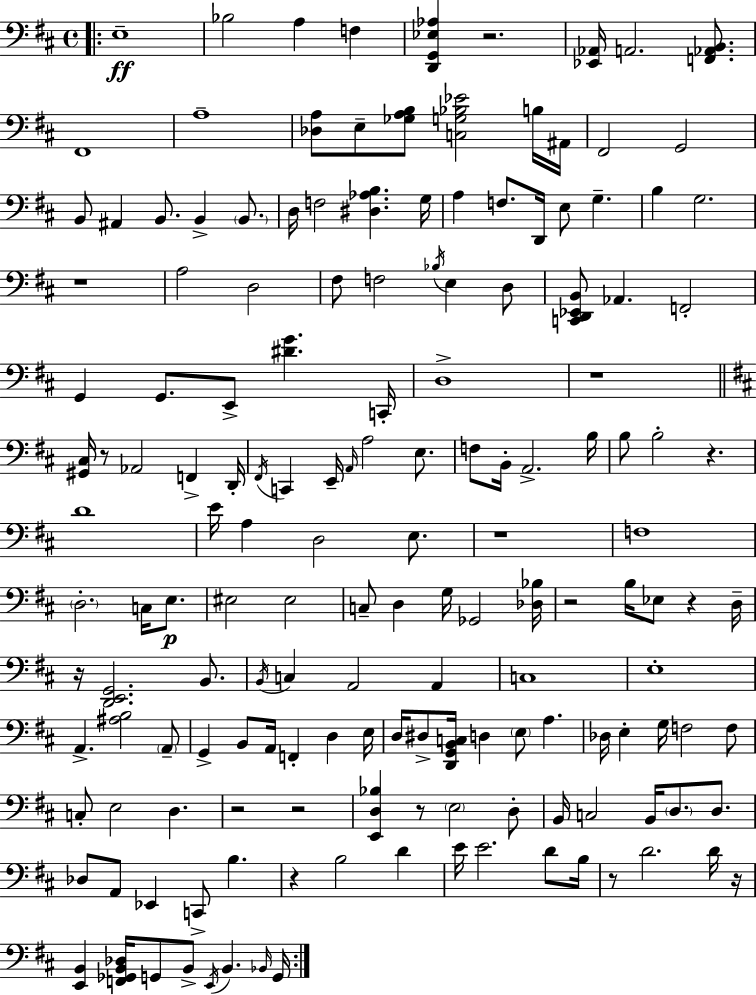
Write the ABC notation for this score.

X:1
T:
M:C
L:1/8
K:D clef=bass
|: !ff!!tenuto!E,8 | _B,4 A,2 =F,2 | [D,,G,,_E,_A,]2 z6 | [_E,,_A,,]/2 =A,,6 [=F,,_A,,B,,]3/2 |
F,,8 | !tenuto!A,8 | [_D,A,] !tenuto!E, [_G,A,B,] [=C,=G,_B,_E]4 =B,/2 ^A,,/2 | F,,4 G,,4 |
B,, ^A,,2 B,,3/2 !accent!B,,2 B,,3/2 | D,/2 =F,4 [^D,_A,B,]3 G,/2 | A,2 =F,3/2 D,,/2 E, !tenuto!G,3 | B,2 G,6 |
z8 | A,4 D,4 | F, =F,4 {/_B,/2} E,2 D, | [=C,,D,,_E,,B,,] _A,,3 .=F,,4 |
G,,2 G,,3/2 !accent!E,, [^DG]3 .=C,,/2 | !accent!D,8 | z8 ||
K:D clef=bass
[^G,,C,]/2 z _A,,4 !accent!=F,,2 .D,,/2 | {/F,,/2} =C,,2 !tenuto!E,,/2 {A,,/2} A,4 E,3/2 | =F, .B,,/2 !accent!A,,6 B,/2 | B, .B,4 z3 |
D8 | E/2 A,2 D,4 E,3/2 | z8 | =F,8 |
.D,6 =C,/2 !p!E,3/2 | ^E,4 ^E,4 | !tenuto!=C, D,2 G,/2 _G,,4 [_D,_B,]/2 | z4 B,/2 _E, z2 !tenuto!D,/2 |
z/2 [D,,E,,G,,]6 B,,3/2 | {/B,,/2} =C,2 A,,4 A,,2 | =C,8 | .E,8 |
!accent!A,,3 [^A,B,]4 !tenuto!=A,, | !accent!G,,2 B,, A,,/2 .=F,,2 D,2 E,/2 | D,/2 !accent!^D, [=D,,G,,B,,=C,]/2 =D,2 E, A,3 | _D,/2 .E,2 G,/2 =F,4 =F, |
.=C, E,4 D,3 | z4 z4 | [E,,D,_B,]2 z E,4 .D, | B,,/2 =C,4 B,,/2 D,3/2 D,3/2 |
_D, A,, _E,,2 !accent!=C,, B,3 | z2 B,4 D2 | E/2 E6 D B,/2 | z D6 D/2 z/2 |
[E,,B,,]2 [=F,,_G,,B,,_D,]/2 =G,, !accent!B,, {/E,,/2} B,,3 {_B,,/2} =G,,/2 :|